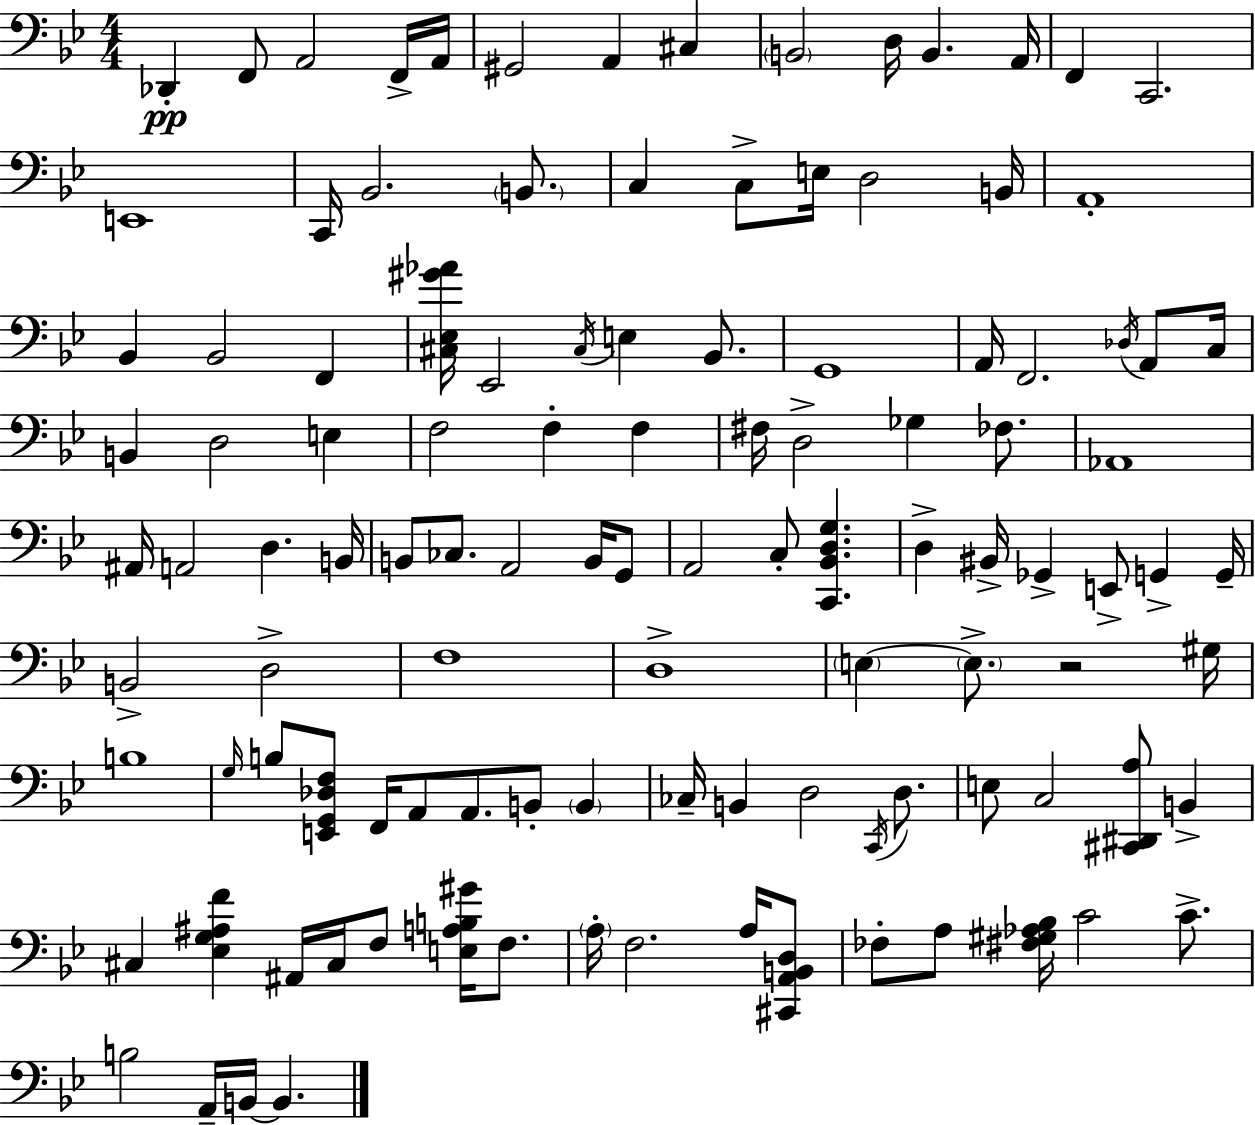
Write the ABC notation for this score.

X:1
T:
M:4/4
L:1/8
K:Gm clef=bass
!pp!._D,,2 F,, A,,4 !accent!F,,/2 A,,/2 | ^G,,4 A,,2 ^C,2 | =B,,4 D,/2 =B,,3 A,,/2 | F,,2 C,,6 |
=E,,8 | C,,/2 B,,6 =B,,3/2 | C,2 !accent!C, =E,/2 D,4 =B,,/2 | .A,,8 |
B,,2 B,,4 F,,2 | [^C,E,^G_A]/2 E,,4 {/^C,/2} =E,2 B,,3/2 | G,,8 | A,,/2 F,,6 {/_D,/2} A,, C,/2 |
=B,,2 D,4 =E,2 | F,4 .F,2 F,2 | ^F,/2 !accent!D,4 _G,2 _F,3/2 | _A,,8 |
^A,,/2 =A,,4 D,3 =B,,/2 | =B,, _C,3/2 A,,4 =B,,/2 G,, | A,,4 .C, [C,,B,,D,G,]3 | !accent!D,2 !accent!^B,,/2 !accent!_G,,2 !accent!=E,, !accent!=G,,2 !tenuto!=G,,/2 |
!accent!=B,,4 !accent!D,4 | F,8 | !accent!D,8 | =E,2- !accent!=E,3/2 z4 ^G,/2 |
=B,8 | {G,/2} =B, [=E,,G,,_D,F,] F,,/2 A,, A,,3/2 .=B,, =B,,2 | !tenuto!_C,/2 =B,,2 D,4 {/=C,,/2} D,3/2 | =E, C,4 [^C,,^D,,A,] !accent!=B,,2 |
^C,2 [E,G,^A,F]2 ^A,,/2 ^C,/2 F, [=E,=A,=B,^G]/2 F,3/2 | .A,/2 F,6 A,/2 [^C,,A,,=B,,D,] | ._F, A, [^F,^G,_A,B,]/2 C4 !accent!C3/2 | =B,4 !tenuto!A,,/2 =B,,/2- =B,,3 |]